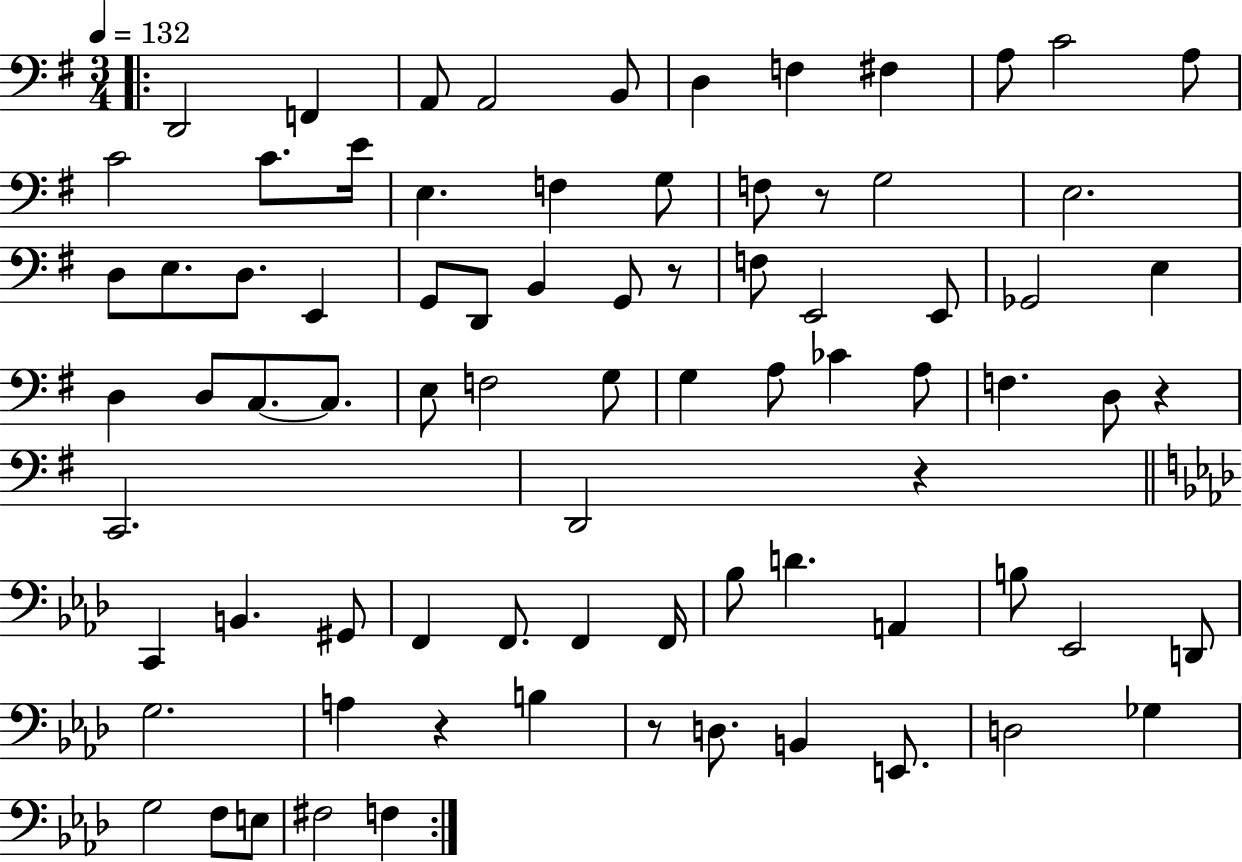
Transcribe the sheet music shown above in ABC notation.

X:1
T:
M:3/4
L:1/8
Q:1/4=132
K:G clef=bass
|: D,,4 =F,,2 | A,, A,,4 B,, | D,2 =F,2 ^F,2 | A, C4 A, |
C4 C3/2 E/2 | E,3 =F,2 G, | =F, z G,4 | E,6 |
D, E,3/2 D,3/2 E,,2 | G,, D,, B,,2 G,, z | =F, E,,4 E,, | _G,,4 E,2 |
D,2 D, C,3/2- C,3/2 | E, =F,4 G, | G,2 A, _C2 A, | =F,3 D, z2 |
C,,6 | D,,4 z2 ||
K:Ab clef=bass
C,,2 =B,,3 ^G,, | F,,2 F,,3/2 F,,2 F,,/2 | B, =D3 =A,,2 | =B, E,,4 =D,, |
G,6 | =A,2 z2 =B,2 | z =D,3/2 =B,,2 =E,,3/2 | =D,4 _G,2 |
G,4 F, =E, | ^F,4 =F,2 :|